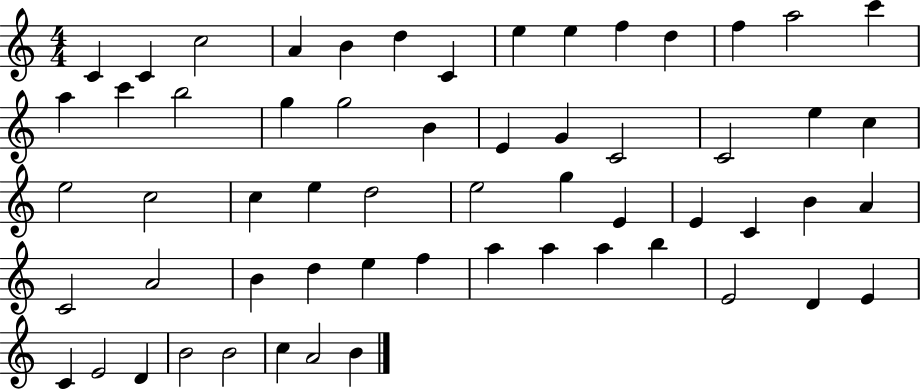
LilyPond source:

{
  \clef treble
  \numericTimeSignature
  \time 4/4
  \key c \major
  c'4 c'4 c''2 | a'4 b'4 d''4 c'4 | e''4 e''4 f''4 d''4 | f''4 a''2 c'''4 | \break a''4 c'''4 b''2 | g''4 g''2 b'4 | e'4 g'4 c'2 | c'2 e''4 c''4 | \break e''2 c''2 | c''4 e''4 d''2 | e''2 g''4 e'4 | e'4 c'4 b'4 a'4 | \break c'2 a'2 | b'4 d''4 e''4 f''4 | a''4 a''4 a''4 b''4 | e'2 d'4 e'4 | \break c'4 e'2 d'4 | b'2 b'2 | c''4 a'2 b'4 | \bar "|."
}